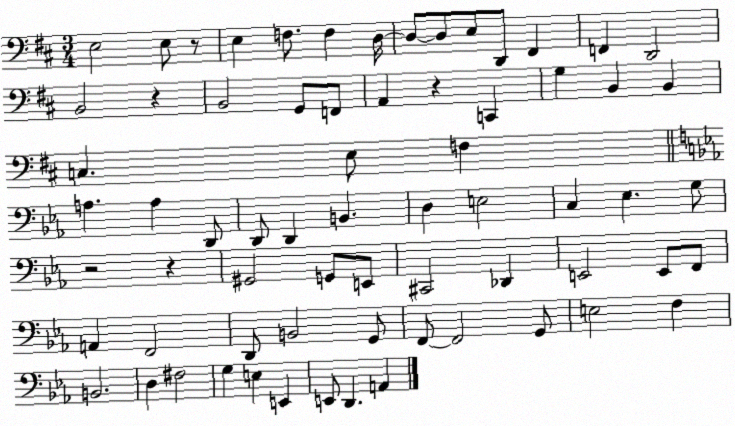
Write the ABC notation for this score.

X:1
T:
M:3/4
L:1/8
K:D clef=bass
E,4 E, z | E,2 =F,3/2 =F,2 D,/2- | D,- D, E, D,, F,,2 | =F,,2 D,,4 |
B,,4 z2 | B,,4 G,, =F,, | A,,2 z2 =C,,2 | G,2 B,,2 B,,2 |
=C,3 E, =F,2 ||
K:Cm clef=bass
=A,3 =A,2 D,, | D,, D,,2 =B,,3 | D,2 =E,4 | C,2 E,3 G, |
z4 z2 | ^G,,4 =G,, =E,, | ^C,,4 _D,,2 | =E,,4 =E,, F,, |
=A,,2 F,,4 | D,, =B,,4 G,, | F,,- F,,4 G,, | =E,4 F,2 |
=B,,6 | D,2 ^F,4 | G,2 =E,2 =E,,2 | =E,, D,,3 =A,,2 |]